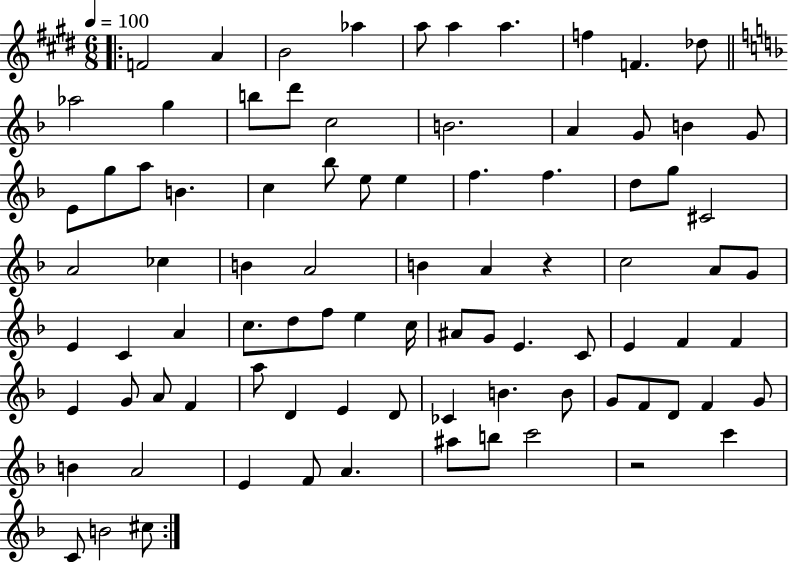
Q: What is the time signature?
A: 6/8